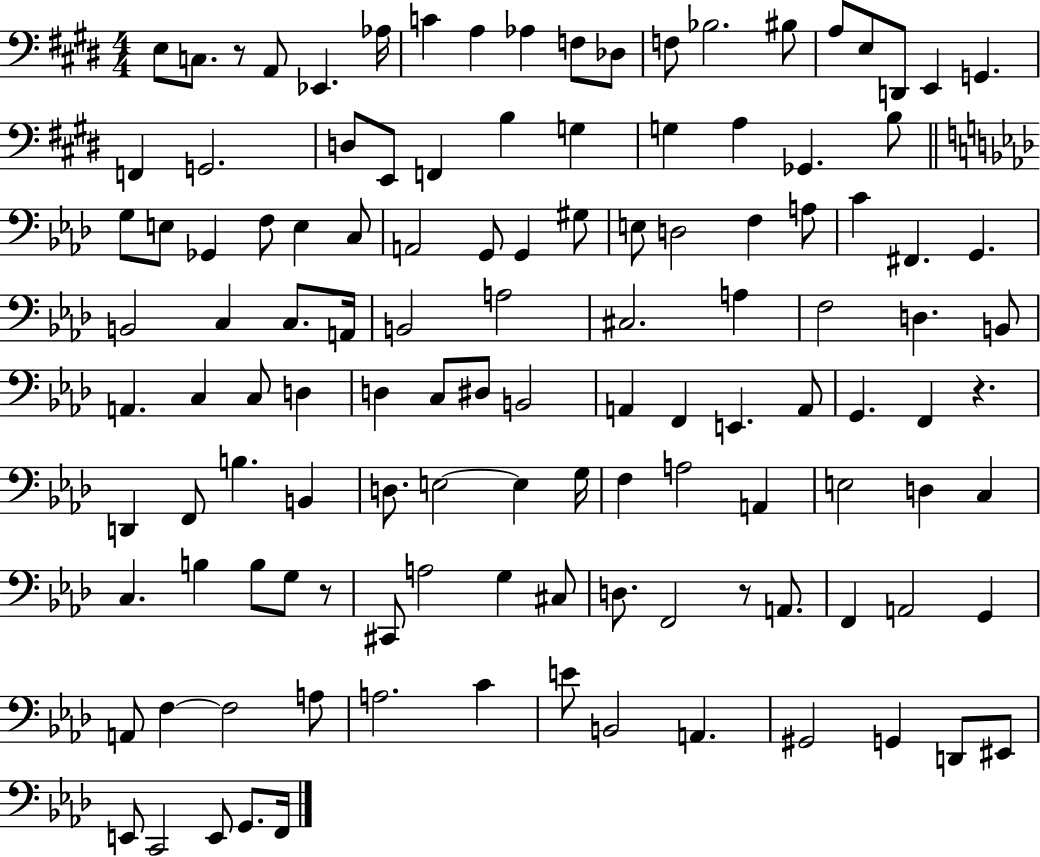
E3/e C3/e. R/e A2/e Eb2/q. Ab3/s C4/q A3/q Ab3/q F3/e Db3/e F3/e Bb3/h. B#3/e A3/e E3/e D2/e E2/q G2/q. F2/q G2/h. D3/e E2/e F2/q B3/q G3/q G3/q A3/q Gb2/q. B3/e G3/e E3/e Gb2/q F3/e E3/q C3/e A2/h G2/e G2/q G#3/e E3/e D3/h F3/q A3/e C4/q F#2/q. G2/q. B2/h C3/q C3/e. A2/s B2/h A3/h C#3/h. A3/q F3/h D3/q. B2/e A2/q. C3/q C3/e D3/q D3/q C3/e D#3/e B2/h A2/q F2/q E2/q. A2/e G2/q. F2/q R/q. D2/q F2/e B3/q. B2/q D3/e. E3/h E3/q G3/s F3/q A3/h A2/q E3/h D3/q C3/q C3/q. B3/q B3/e G3/e R/e C#2/e A3/h G3/q C#3/e D3/e. F2/h R/e A2/e. F2/q A2/h G2/q A2/e F3/q F3/h A3/e A3/h. C4/q E4/e B2/h A2/q. G#2/h G2/q D2/e E#2/e E2/e C2/h E2/e G2/e. F2/s